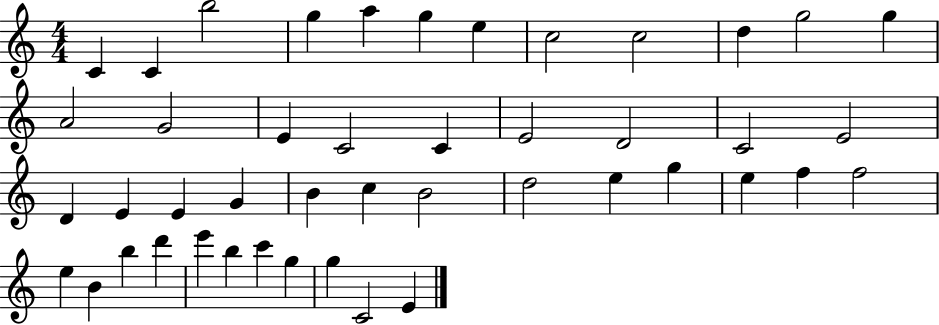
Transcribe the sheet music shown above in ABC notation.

X:1
T:
M:4/4
L:1/8
K:C
C2 C2 b4 | g2 a2 g2 e2 | c4 c4 | d2 g4 g2 |
A4 G4 | E2 C4 C2 | E4 D4 | C4 E4 |
D2 E2 E2 G2 | B2 c2 B4 | d4 e2 g2 | e2 f2 f4 |
e2 B2 b2 d'2 | e'2 b2 c'2 g2 | g2 C4 E2 |]